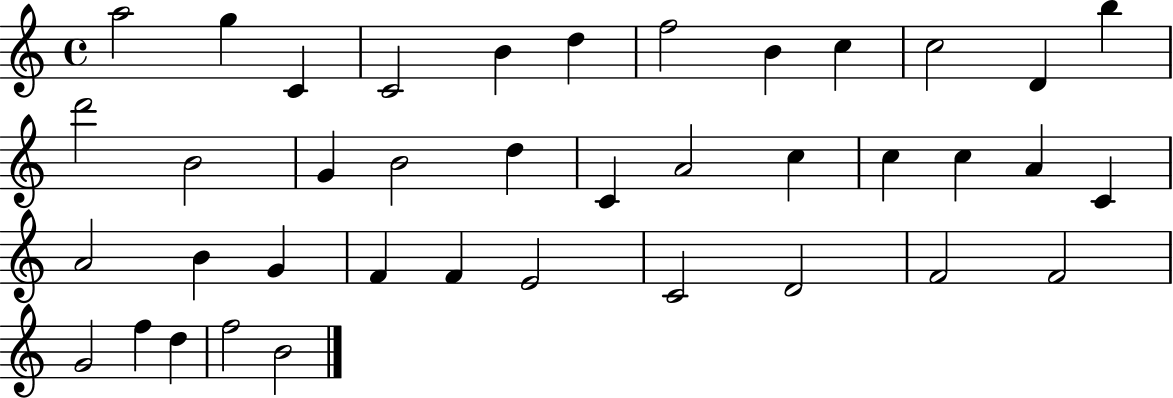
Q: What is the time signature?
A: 4/4